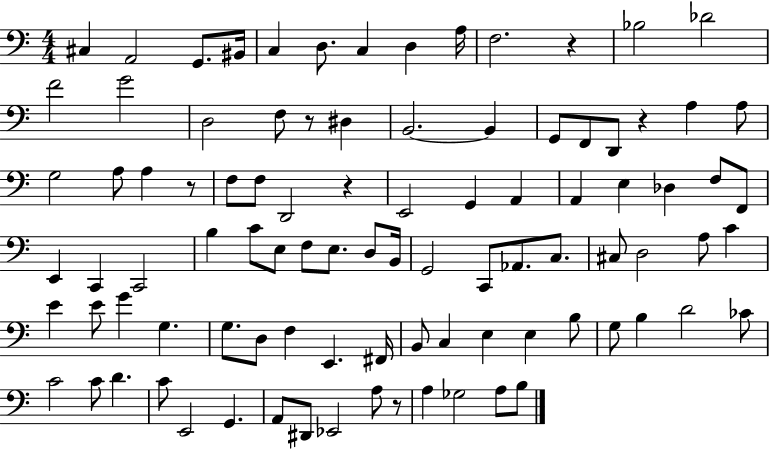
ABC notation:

X:1
T:
M:4/4
L:1/8
K:C clef=bass
^C,2 A,,4 G,,3/2 ^B,,/2 | C,2 D,3/2 C,2 D,2 A,/2 | F,6 z2 | _B,4 _D4 |
F4 G4 | D,4 F, z ^D,2 | B,,6- B,,2 | G,, F,, D,, z2 A,2 A, |
G,4 A, A,2 z | F, F, D,,4 z2 | E,,4 G,,2 A,,2 | A,,2 E,2 _D,2 F, F,, |
E,,2 C,,2 C,,4 | B,2 C E, F, E,3/2 D, B,,/2 | G,,4 C,, _A,,3/2 C,3/2 | ^C, D,4 A, =C2 |
E2 E G2 G,3 | G,3/2 D, F,2 E,,3 ^F,,/2 | B,, C,2 E,2 E,2 B, | G, B,2 D4 _C |
C4 C D3 | C E,,4 G,,3 | A,, ^D,, _E,,4 A, z | A,2 _G,4 A, B, |]